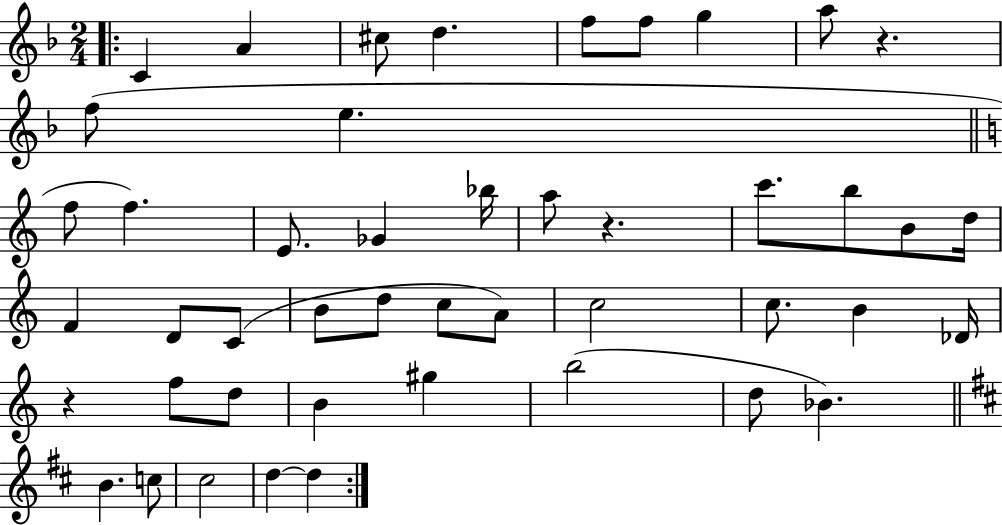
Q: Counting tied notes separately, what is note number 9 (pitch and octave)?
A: F5